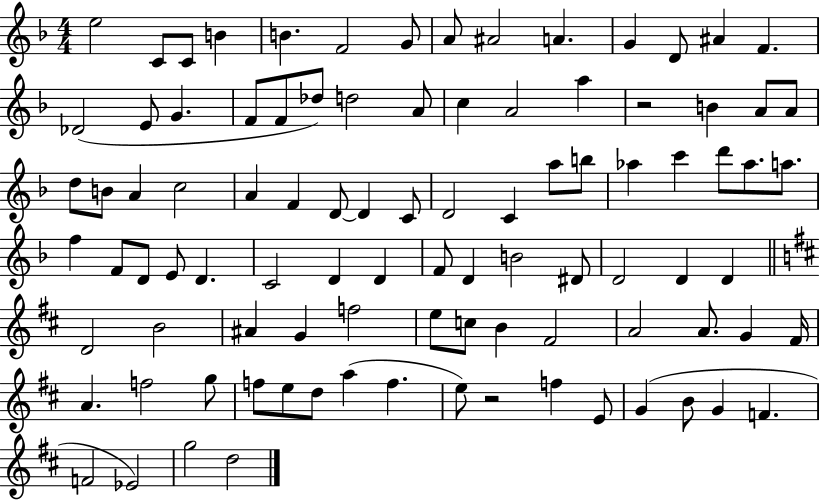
X:1
T:
M:4/4
L:1/8
K:F
e4 C C =B2 | =B3 F4 G | A ^A4 =A3 | G2 D ^A2 F3 |
(_D4 E G3 | F F _d) =d4 A | c2 A4 a2 | z4 =B2 A A |
d =B A2 c4 | A2 F2 D- D2 C | D4 C2 a =b | _a2 c'2 d' _a3/2 =a3/2 |
f2 F D E D3 | C4 D2 D2 | F D2 =B4 ^D | D4 D2 D2 ||
K:D
D4 B4 | ^A2 G2 =f4 | e =c B2 F4 | A4 A3/2 G2 F/2 |
A3 =f4 g | =f e d (a2 =f3 | e) z4 =f2 E | (G2 B G2 =F3 |
=F4 _E4) | g4 d4 |]